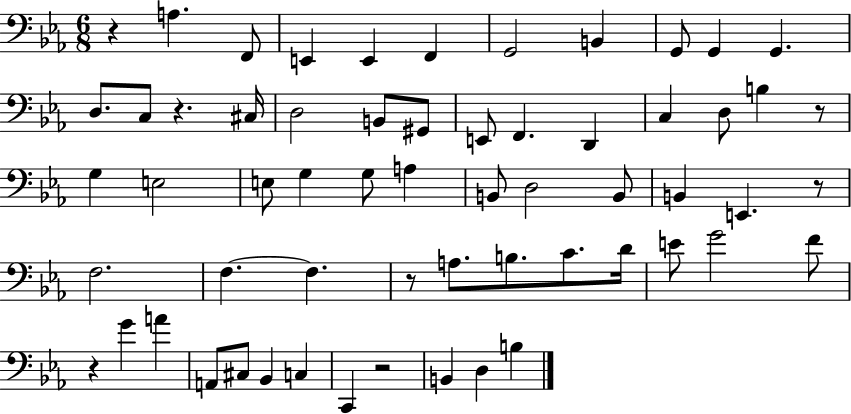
X:1
T:
M:6/8
L:1/8
K:Eb clef=bass
z2 =A,3 F,, | =E,,2 =E,,2 F,,2 | G,,4 =B,,2 | G,, G,,2 G,,3 |
D,3/2 C, z3 ^C,/2 | D,4 =B,, ^G,, | =E,, F,,3 D,,2 | C,2 D, =B,2 z |
G,2 =E,4 | =E, G,2 G, =A,2 | =B,, D,4 =B,, | =B,,2 =E,,3 z |
F,6 | F,3- F,3 | z =A,3/2 =B,3/2 C3/2 D/2 | =E G4 F |
z2 G2 =A2 | =A,, ^C, B,,2 =C,2 | C,,2 z4 | =B,,2 D,2 =B,2 |]